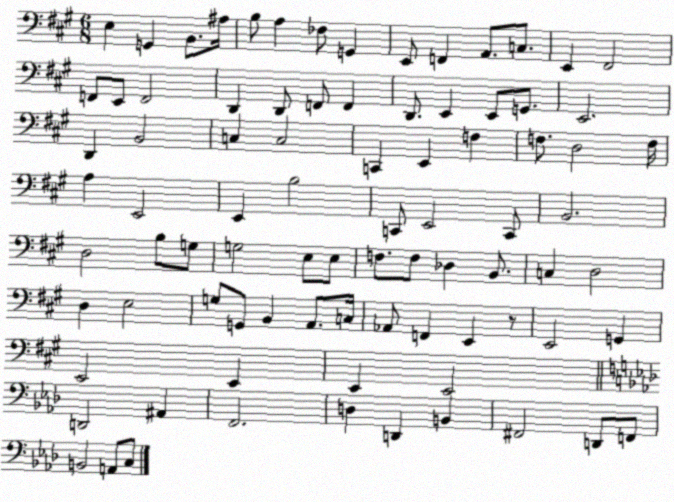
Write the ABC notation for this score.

X:1
T:
M:6/8
L:1/8
K:A clef=bass
E,2 =G,,2 B,,3/2 ^A,/2 | B, A,2 _F, =G,,2 | E,, =F,,2 A,,3/2 =C,3/2 | E,,2 F,,4 |
=F,, E,, =F,,4 | D,,2 D,, =F,, =F,,2 | D,,3/2 E,,2 E,, =G,,3/2 | E,,6 |
D,,2 B,,4 | =C,2 =C,4 | =C,,2 E,,2 =F,2 | =F,3/2 D,4 =F,/2 |
A,2 E,,4 | E,,2 B,4 | =C,, E,,4 =C,, | B,,6 |
D,4 B, =G, | =G,4 E, E, | =F,3/2 =F, _D,2 B,,3/2 | =C,2 D,4 |
D,2 E,4 | =G, =G,, B,,2 A,,3/2 =C,/2 | _A,, =F,,2 E,,2 z | E,,4 =G,,2 |
E,,4 E,,2 | E,,2 E,,4 ||
K:Ab clef=bass
=D,,4 ^A,,2 | F,,6 | =D,2 =D,,2 =B,,2 | ^F,,4 =D,, =F,, |
=B,,4 =A,, C, |]